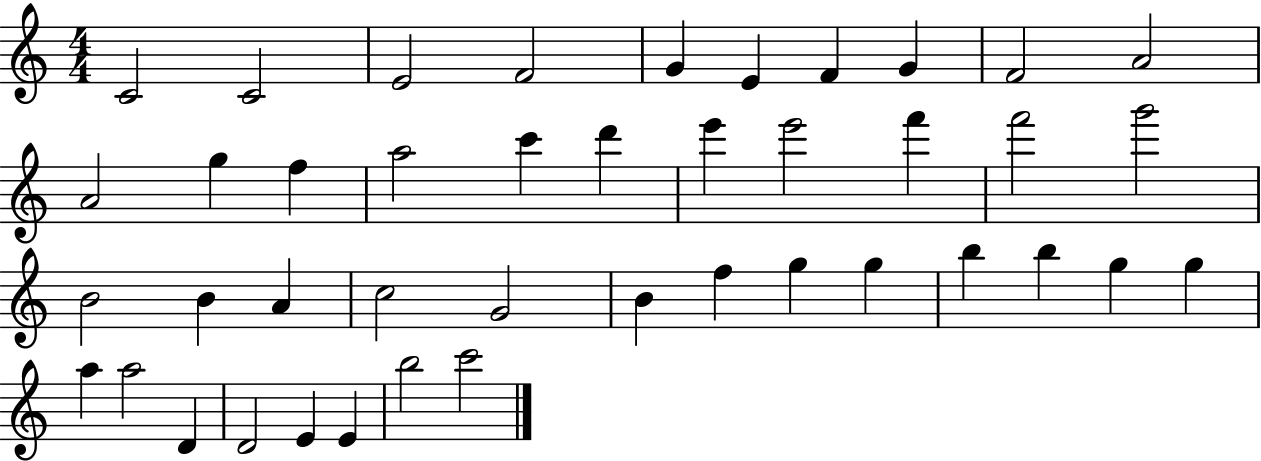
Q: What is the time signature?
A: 4/4